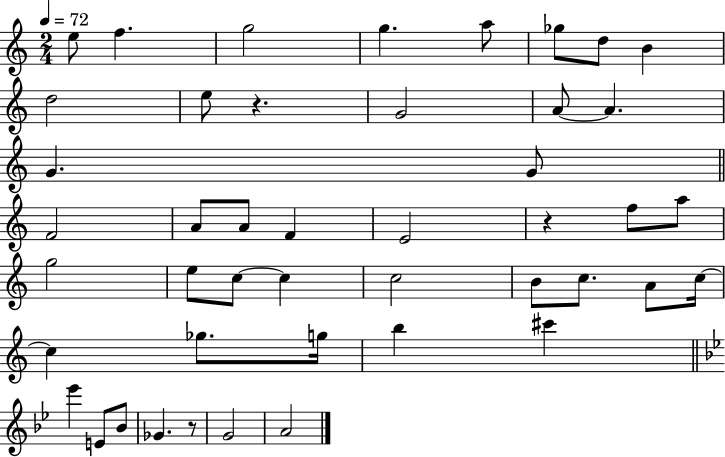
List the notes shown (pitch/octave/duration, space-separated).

E5/e F5/q. G5/h G5/q. A5/e Gb5/e D5/e B4/q D5/h E5/e R/q. G4/h A4/e A4/q. G4/q. G4/e F4/h A4/e A4/e F4/q E4/h R/q F5/e A5/e G5/h E5/e C5/e C5/q C5/h B4/e C5/e. A4/e C5/s C5/q Gb5/e. G5/s B5/q C#6/q Eb6/q E4/e Bb4/e Gb4/q. R/e G4/h A4/h